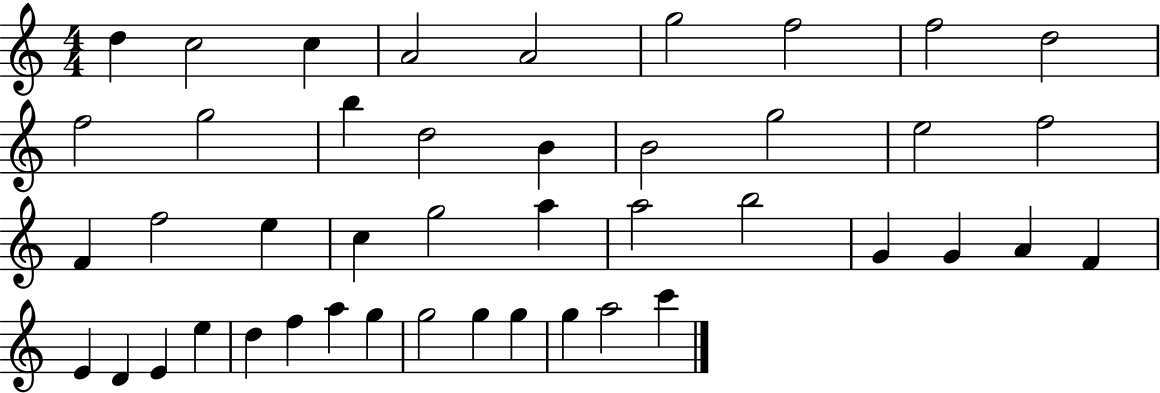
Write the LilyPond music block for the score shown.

{
  \clef treble
  \numericTimeSignature
  \time 4/4
  \key c \major
  d''4 c''2 c''4 | a'2 a'2 | g''2 f''2 | f''2 d''2 | \break f''2 g''2 | b''4 d''2 b'4 | b'2 g''2 | e''2 f''2 | \break f'4 f''2 e''4 | c''4 g''2 a''4 | a''2 b''2 | g'4 g'4 a'4 f'4 | \break e'4 d'4 e'4 e''4 | d''4 f''4 a''4 g''4 | g''2 g''4 g''4 | g''4 a''2 c'''4 | \break \bar "|."
}